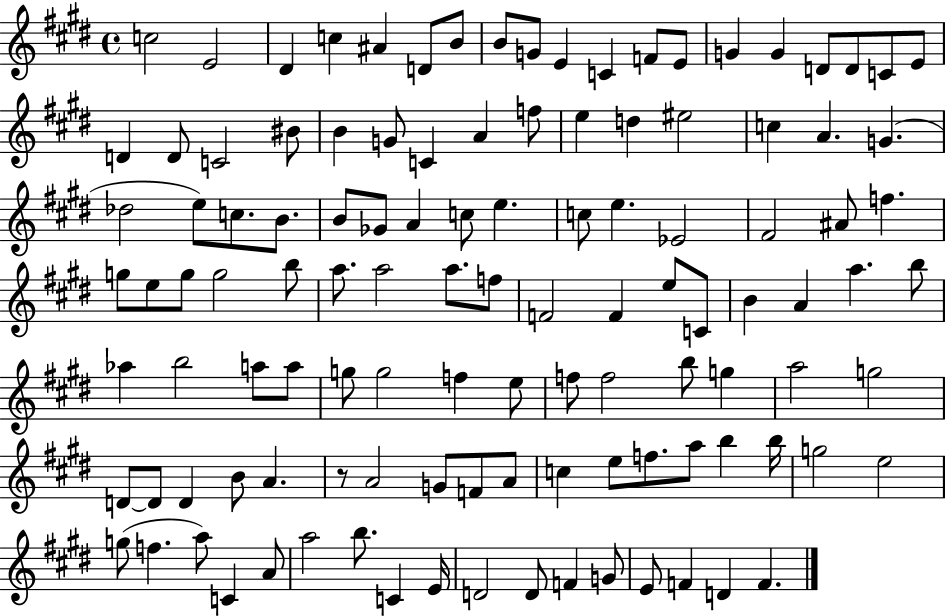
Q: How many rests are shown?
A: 1